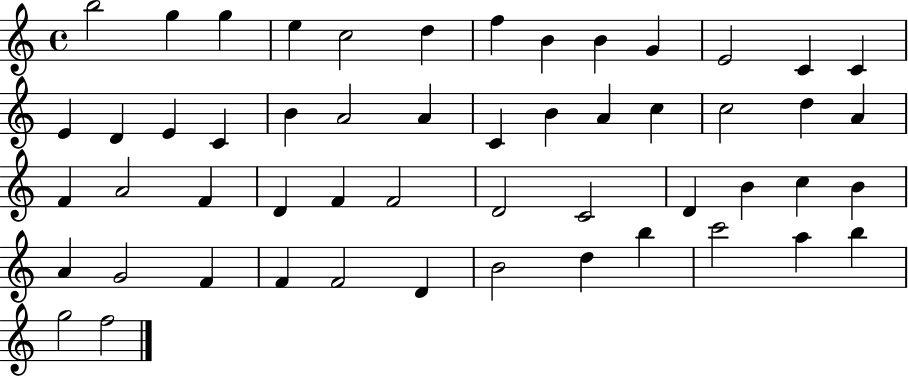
{
  \clef treble
  \time 4/4
  \defaultTimeSignature
  \key c \major
  b''2 g''4 g''4 | e''4 c''2 d''4 | f''4 b'4 b'4 g'4 | e'2 c'4 c'4 | \break e'4 d'4 e'4 c'4 | b'4 a'2 a'4 | c'4 b'4 a'4 c''4 | c''2 d''4 a'4 | \break f'4 a'2 f'4 | d'4 f'4 f'2 | d'2 c'2 | d'4 b'4 c''4 b'4 | \break a'4 g'2 f'4 | f'4 f'2 d'4 | b'2 d''4 b''4 | c'''2 a''4 b''4 | \break g''2 f''2 | \bar "|."
}